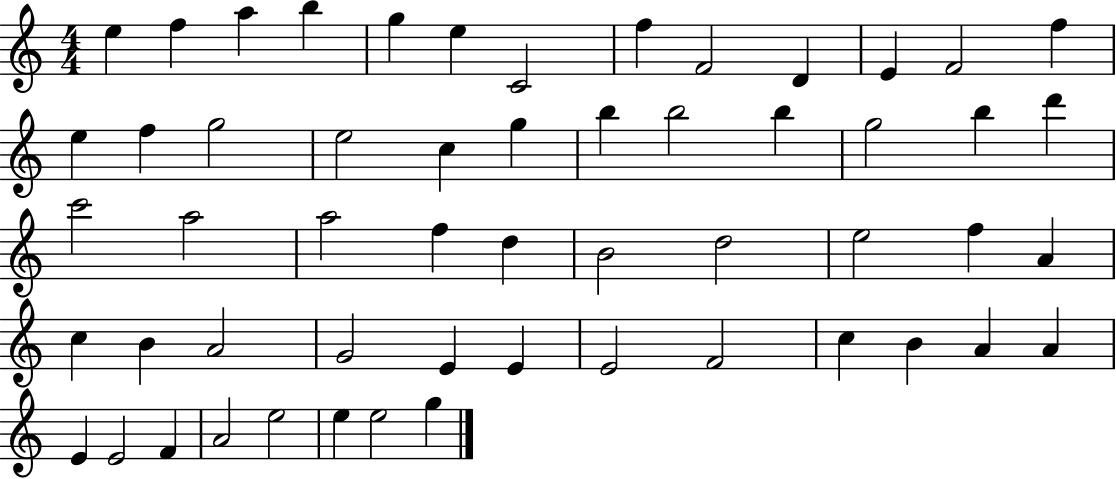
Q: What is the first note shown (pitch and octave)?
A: E5